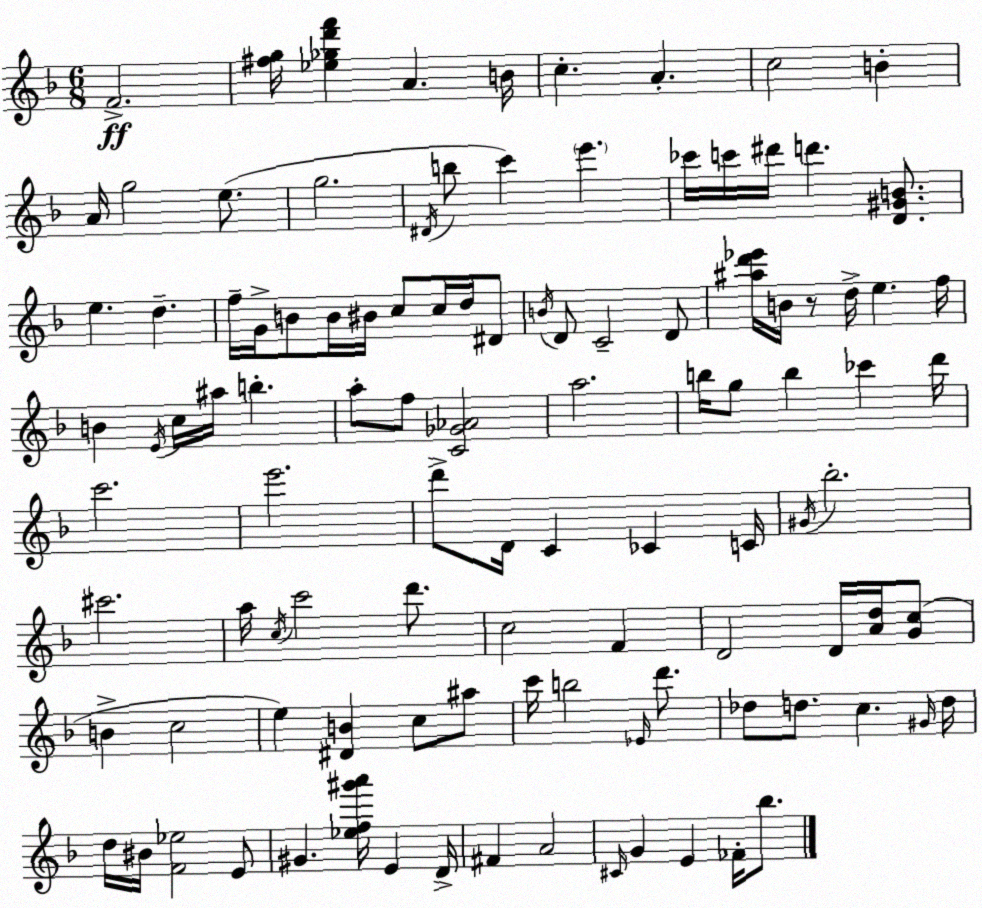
X:1
T:
M:6/8
L:1/8
K:Dm
!ff!!accent!F6 | [^fg]/2 [_e_gd'=f']2 A3 =B/2 | .c3 .A3 | c4 .=B2 |
A/2 g4 (e3/2 | g6 | {/^D/2} =b c'2) e'3 | _c'/2 =c'/2 ^d'/2 =d'3 [=D^G=B]3/2 |
e3 !tenuto!d3 | !tenuto!f/2 !accent!G/2 =B =B/2 ^B/2 c c/2 d/2 ^D | {/=B/2} D !tenuto!C4 D | [^ad'_e']/2 =B/2 z !accent!d/2 =e3 f/2 |
=B2 {/E/2} c/2 ^a/2 .=b3 | .a f [C_G_A]4 | a6 | =b/2 g =b2 _c'2 d'/2 |
c'6 | e'6 | !accent!d' D/2 C2 _C2 =C/2 | {/^G/2} .b6 |
^c'6 | a/2 {/c/2} c'4 d'3/2 | c4 F2 | D4 D/2 [Ad]/2 ([Gc] |
!accent!=B2 c4 | e2) [^D=B]2 c ^a | c'/2 =b4 {_E/2} d'3/2 | _d =d3/2 c3 {^G/2} =d/2 |
d/2 ^B/2 [F_e]4 =E | ^G3 [_ef^g'a']/2 =E2 !accent!D/2 | ^F2 A4 | {^C/2} G2 E2 ._F/2 b3/2 |]